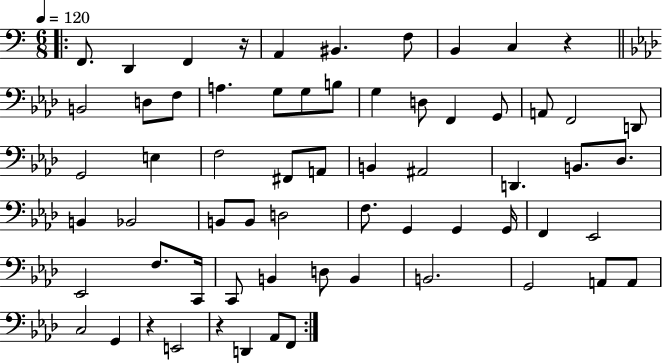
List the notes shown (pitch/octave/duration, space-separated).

F2/e. D2/q F2/q R/s A2/q B#2/q. F3/e B2/q C3/q R/q B2/h D3/e F3/e A3/q. G3/e G3/e B3/e G3/q D3/e F2/q G2/e A2/e F2/h D2/e G2/h E3/q F3/h F#2/e A2/e B2/q A#2/h D2/q. B2/e. Db3/e. B2/q Bb2/h B2/e B2/e D3/h F3/e. G2/q G2/q G2/s F2/q Eb2/h Eb2/h F3/e. C2/s C2/e B2/q D3/e B2/q B2/h. G2/h A2/e A2/e C3/h G2/q R/q E2/h R/q D2/q Ab2/e F2/e